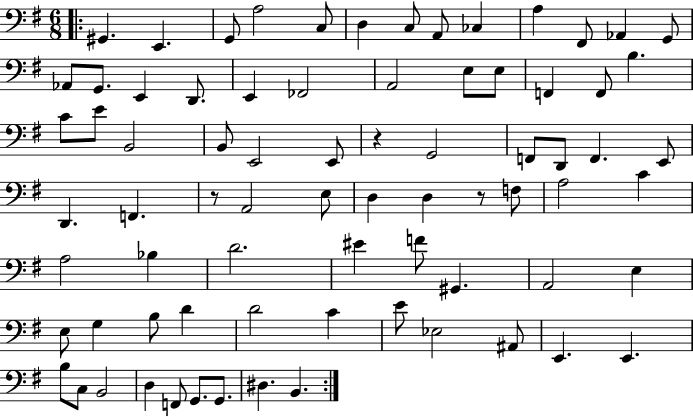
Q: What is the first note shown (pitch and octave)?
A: G#2